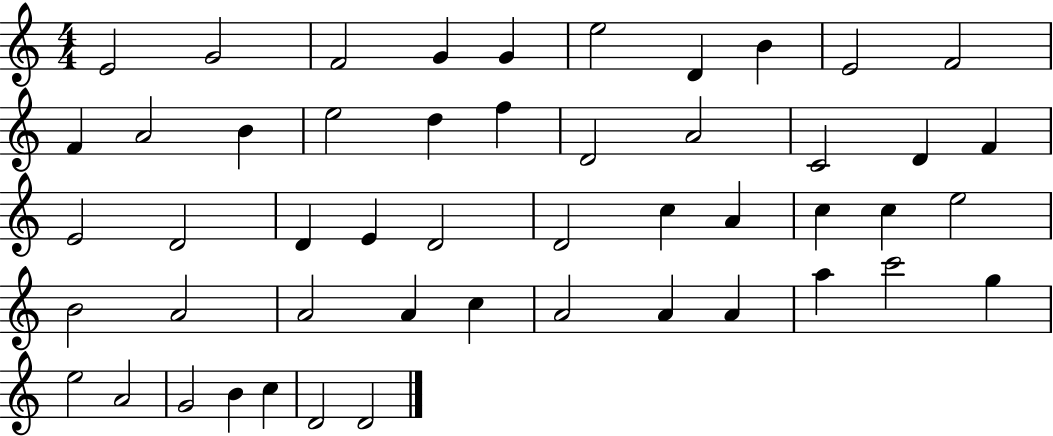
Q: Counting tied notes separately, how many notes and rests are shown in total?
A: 50